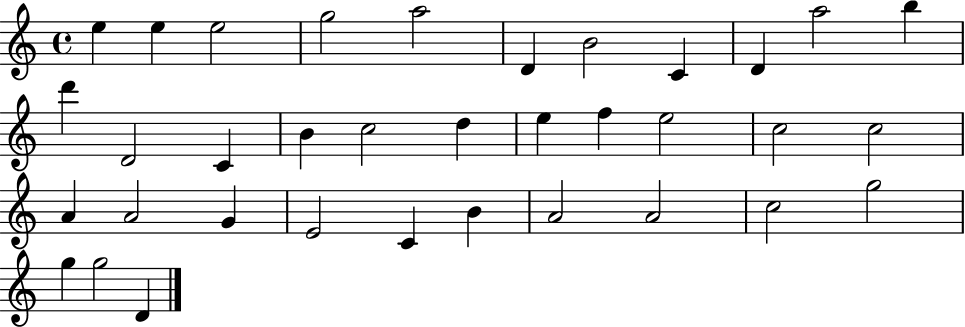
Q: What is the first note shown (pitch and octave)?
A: E5